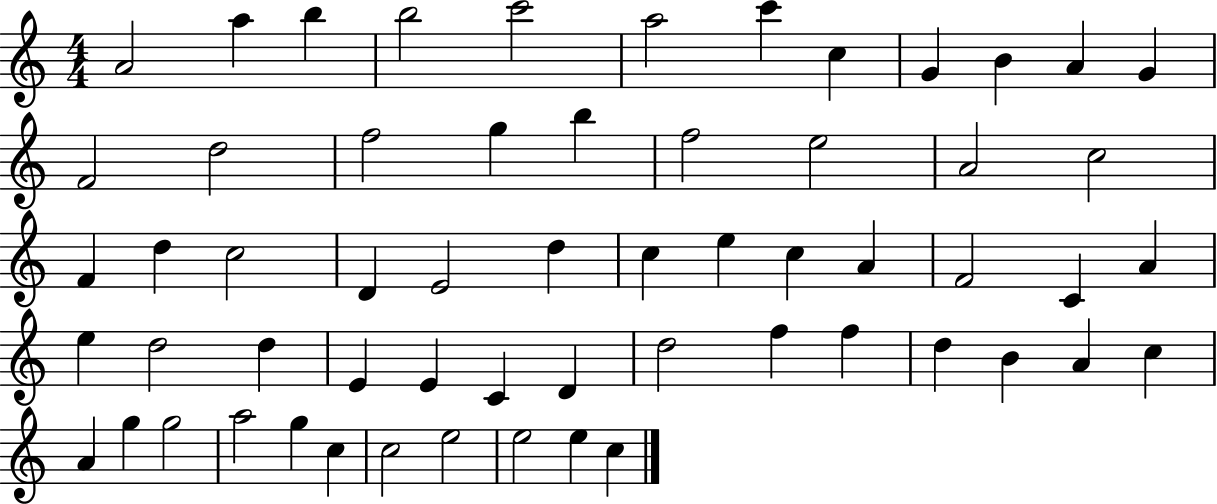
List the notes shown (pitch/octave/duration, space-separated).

A4/h A5/q B5/q B5/h C6/h A5/h C6/q C5/q G4/q B4/q A4/q G4/q F4/h D5/h F5/h G5/q B5/q F5/h E5/h A4/h C5/h F4/q D5/q C5/h D4/q E4/h D5/q C5/q E5/q C5/q A4/q F4/h C4/q A4/q E5/q D5/h D5/q E4/q E4/q C4/q D4/q D5/h F5/q F5/q D5/q B4/q A4/q C5/q A4/q G5/q G5/h A5/h G5/q C5/q C5/h E5/h E5/h E5/q C5/q